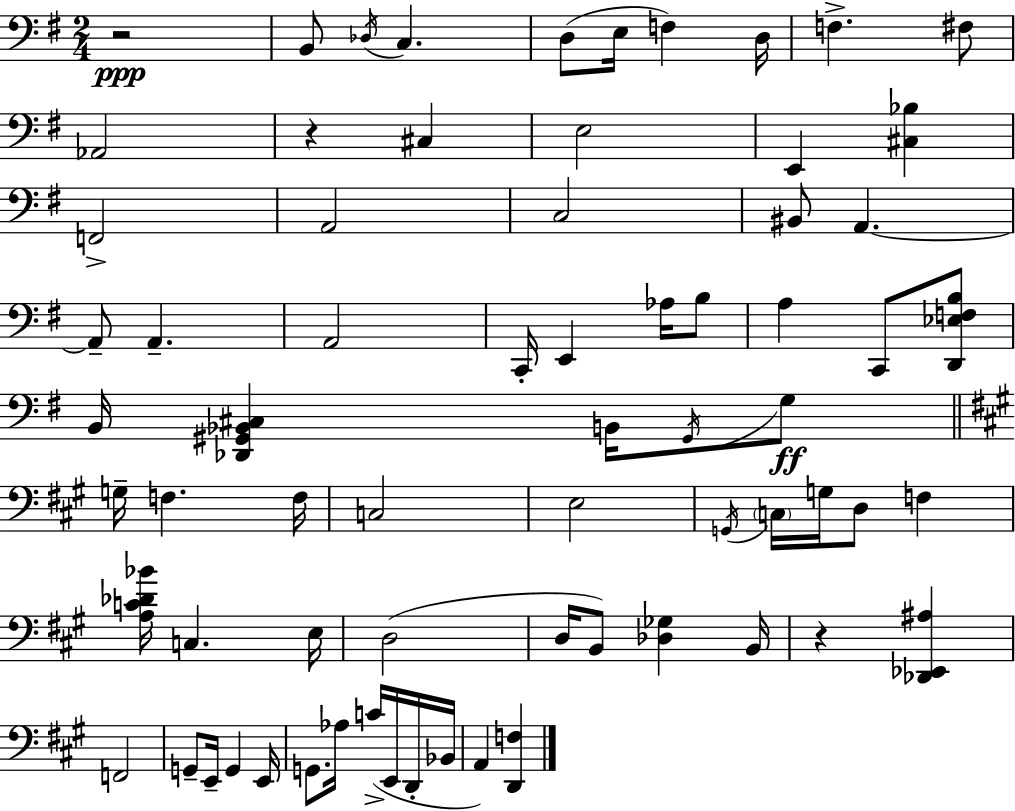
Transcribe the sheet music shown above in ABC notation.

X:1
T:
M:2/4
L:1/8
K:Em clef=bass
!ppp!z4 | B,, {/_D,/2} C,3 | (D, E,/2 =F,2) D,/2 | !accent!=F,3 ^F, |
_A,,4 | z2 ^C,2 | E,4 | E,,2 [^C,_B,]2 |
!accent!=F,,4 | A,,4 | C,4 | ^B,, A,,3- |
!tenuto!A,, !tenuto!A,,3 | A,,4 | .C,,/2 E,,2 _A,/2 B, | A,2 C,, [D,,_E,=F,B,] |
B,,/2 [_D,,^G,,_B,,^C,]2 =B,,/2 {/^G,,/2} !ff!=G, ||
K:A clef=bass
!tenuto!=G,/2 =F,3 =F,/2 | =C,4 | E,4 | {/=G,,/2} =C,/2 =G,/2 D, =F,2 |
[A,=C_D_B]/2 =C,3 E,/2 | (D,4 | D,/2 B,,) [_D,_G,]2 B,,/2 | z2 [_D,,_E,,^A,]2 |
=F,,4 | !tenuto!=G,, !tenuto!E,,/2 =G,,2 E,,/2 | =G,,3/2 _A,/2 (!accent!=C/2 E,,/2 .D,,/2 _B,,/2 | A,,2) [D,,=F,]2 |]